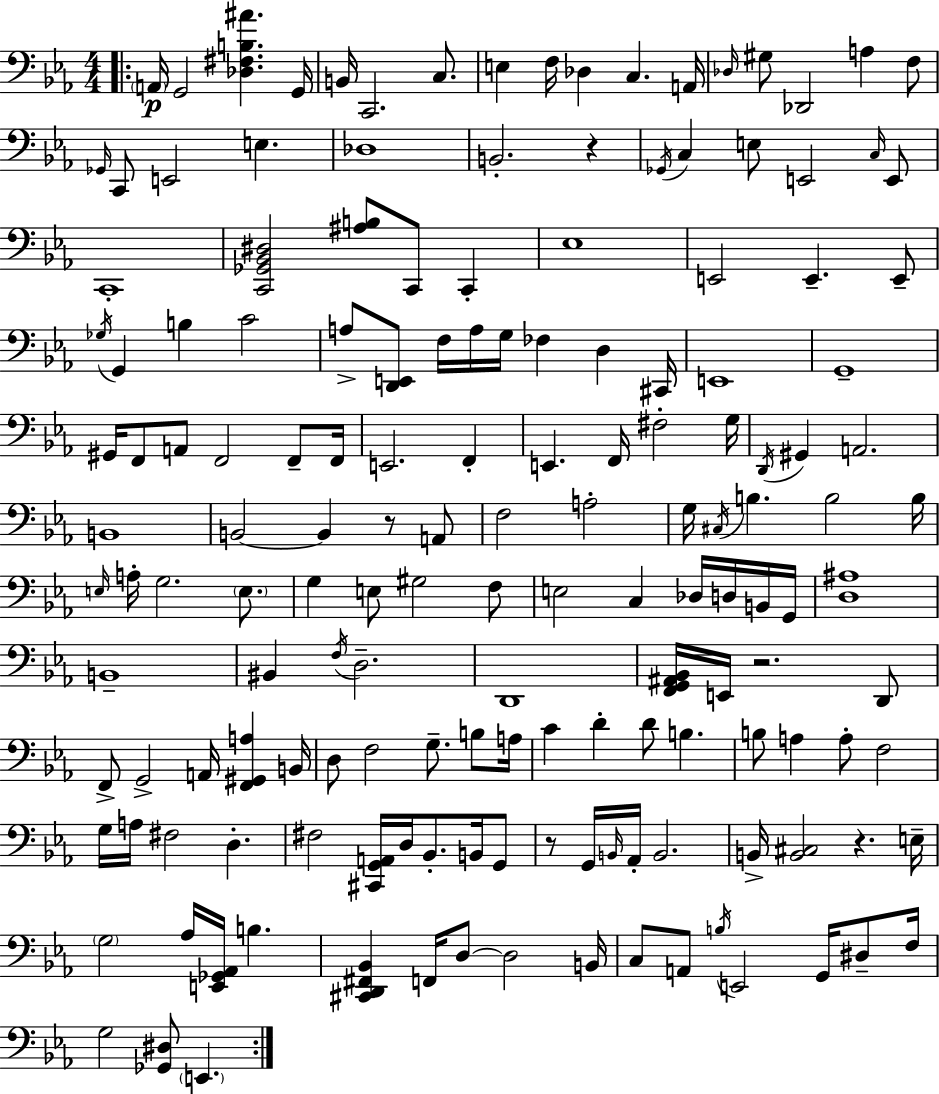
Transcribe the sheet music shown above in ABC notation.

X:1
T:
M:4/4
L:1/8
K:Cm clef=bass
|: !p!=A,,/2 G,,4 [_D,^F,=B,^A]3 G,,/2 | =B,,/2 C,,6 C,3/2 | =E,2 F,/2 _D,2 C,3 =A,,/2 | {_D,/2} ^G, _D,,4 =A,2 F, |
{_G,,/2} C,, =E,,4 =E,3 | _D,8 | .=B,,6 z2 | {/_G,,/2} C,2 =E, =E,,4 {C,/2} =E,, |
.C,,8 | [C,,_G,,B,,^D,]4 [^A,=B,] C,, .C,,2 | E,8 | =E,,4 !tenuto!=E,,3 !tenuto!=E,, |
{/_G,/2} =G,,2 =B,2 C4 | !accent!=A, [D,,=E,,] F,/2 =A,/2 G,/2 _F,2 D,2 ^C,,/2 | =E,,8 | !tenuto!G,,8 |
^G,,/2 F,, =A,, F,,4 !tenuto!F,, F,,/2 | =E,,6 .F,,2 | =E,,3 F,,/2 .^F,4 G,/2 | {/D,,/2} ^G,,2 =A,,6 |
=B,,8 | =B,,4- =B,,2 z =A,, | F,4 .=A,4 | G,/2 {/^C,/2} =B,3 =B,4 =B,/2 |
{=E,/2} .=A,/2 G,6 =E,3/2 | G,2 =E, ^G,4 F, | =E,4 C,2 _D,/2 =D,/2 =B,,/2 G,,/2 | [D,^A,]8 |
!tenuto!=B,,8 | ^B,,2 {/F,/2} !tenuto!D,6 | D,,8 | [F,,G,,^A,,B,,]/2 =E,,/2 z6 D,, |
!accent!F,, !accent!G,,4 =A,,/2 [F,,^G,,=A,]2 =B,,/2 | D, F,4 !tenuto!G,3/2 =B, =A,/2 | C2 .D2 D =B,3 | =B, =A,2 .=A, F,4 |
G,/2 =A,/2 ^F,4 .D,3 | ^F,4 [^C,,G,,=A,,]/2 D,/2 .B,,3/2 =B,,/2 G,, | z G,,/2 {=B,,/2} .A,,/2 =B,,6 | !accent!=B,,/2 [=B,,^C,]4 z3 !tenuto!=E,/2 |
G,4 A,/2 [=E,,_G,,A,,]/2 =B,3 | [^C,,D,,^F,,B,,]2 =F,,/2 D,- D,4 =B,,/2 | C, =A,, {/=B,/2} =E,,4 G,,/2 !tenuto!^D, F,/2 | G,4 [_G,,^D,] =E,,3 :|